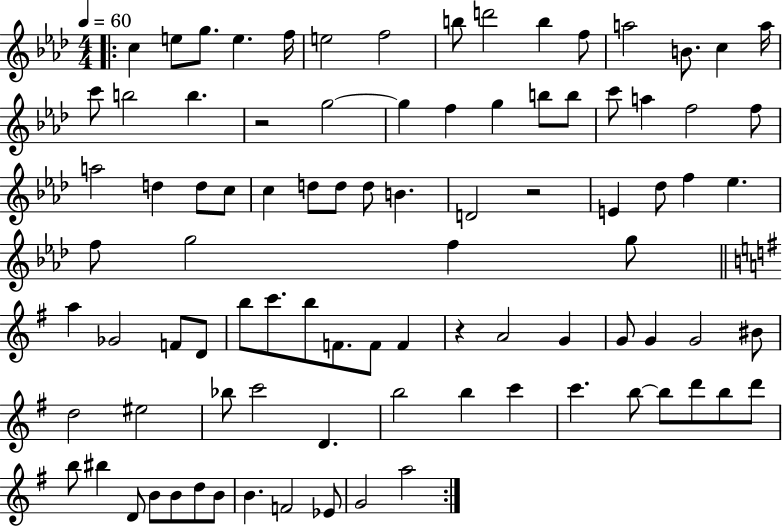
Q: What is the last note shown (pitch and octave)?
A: A5